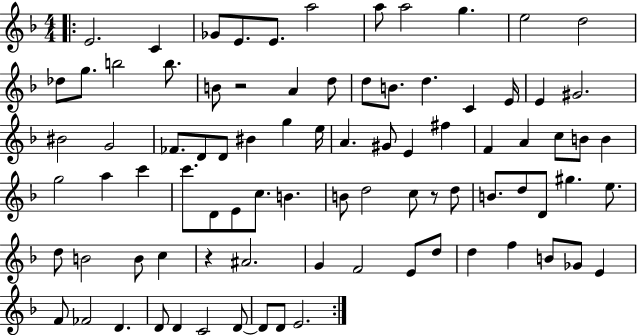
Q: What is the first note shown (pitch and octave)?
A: E4